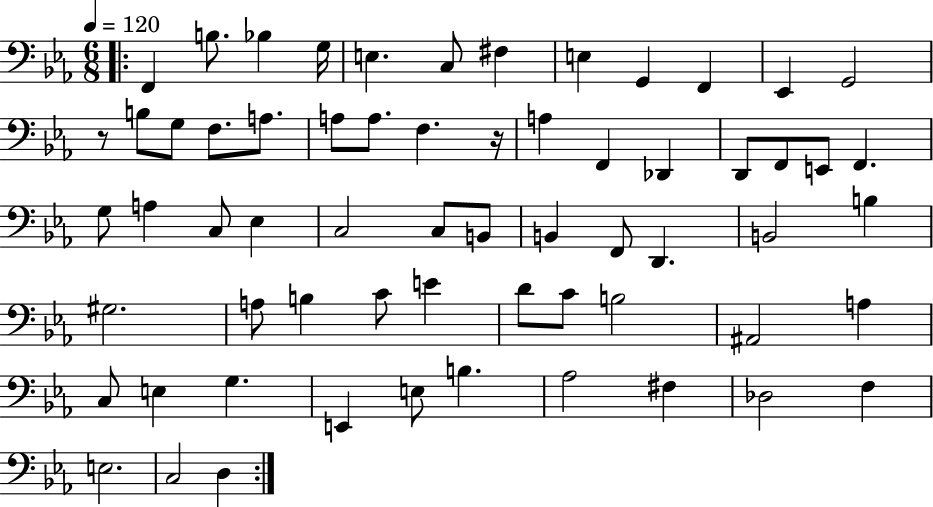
F2/q B3/e. Bb3/q G3/s E3/q. C3/e F#3/q E3/q G2/q F2/q Eb2/q G2/h R/e B3/e G3/e F3/e. A3/e. A3/e A3/e. F3/q. R/s A3/q F2/q Db2/q D2/e F2/e E2/e F2/q. G3/e A3/q C3/e Eb3/q C3/h C3/e B2/e B2/q F2/e D2/q. B2/h B3/q G#3/h. A3/e B3/q C4/e E4/q D4/e C4/e B3/h A#2/h A3/q C3/e E3/q G3/q. E2/q E3/e B3/q. Ab3/h F#3/q Db3/h F3/q E3/h. C3/h D3/q